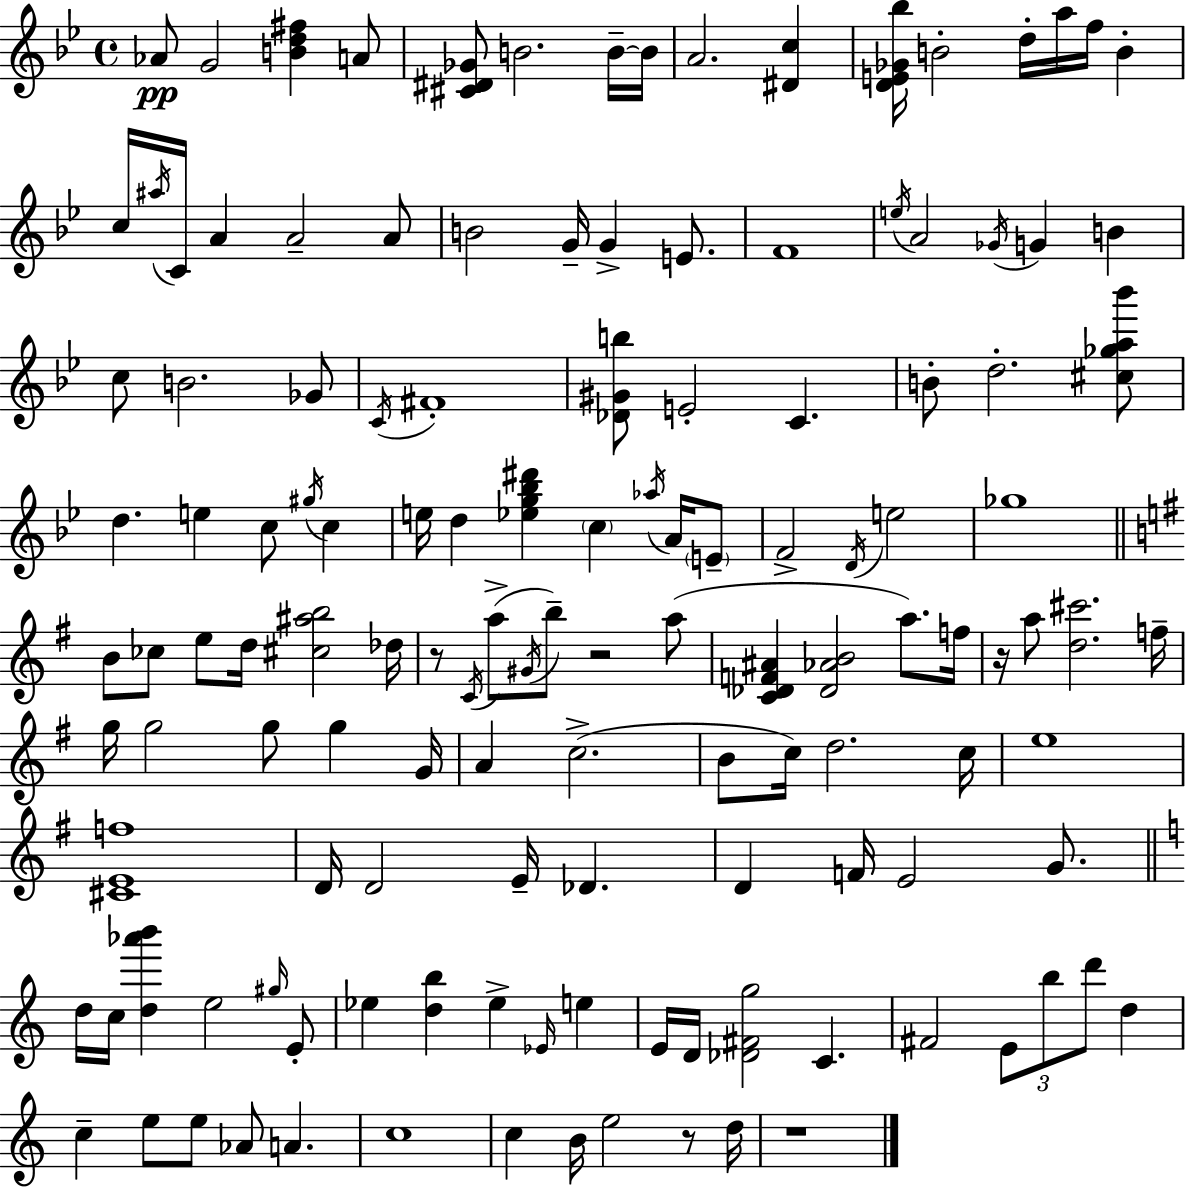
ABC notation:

X:1
T:
M:C
L:1/8
K:Gm
!pp!_A G4 [=Bd^f]2 =A | [^C^D_G] =B6 !tenuto!=B/2- =B/2 | A6 [^Dc]2 | [D=E_Gb]/2 .=B4 .d/2 a/2 f/2 .=B2 |
c/2 {/^a/2} C/2 =A2 !tenuto!=A4 =A | =B4 !tenuto!G/2 !accent!G2 =E3/2 | F8 | {/=e/2} A4 {/_G/2} =G2 =B2 |
c =B6 _G | {/C/2} .^F8 | [_D^G=b] .=E4 C3 | .=B .d6 [^c_ga_b'] |
d3 =e2 c {/^g/2} c2 | =e/2 d2 [_egb^d']2 c2 {/_a/2} =A/2 !tenuto!=E | !accent!F4 {/D/2} =e4 | _g8 ||
K:G
B _c e d/2 [^c^ab]4 _d/2 | z {/C/2} (!accent!a {/^G/2} !tenuto!b) z4 (a | [C_D=F^A]2 [_D_AB]4 =a3/2) =f/2 | z/2 a [d^c']6 !tenuto!=f/2 |
g/2 g4 g g2 G/2 | A2 (!accent!c6 | B c/2) d6 c/2 | e8 |
[^CE=f]8 | D/2 D4 !tenuto!E/2 _D3 | D2 =F/2 E4 G3/2 ||
K:C
d/2 c/2 [d_a'b']2 e4 {^g/2} .E | _e2 [db]2 !accent!_e2 {_E/2} =e2 | E/2 D/2 [_D^Fg]4 C3 | ^F4 (3E b d' d2 |
!tenuto!c2 e e _A =A3 | c8 | c2 B/2 e4 z d/2 | z8 |]